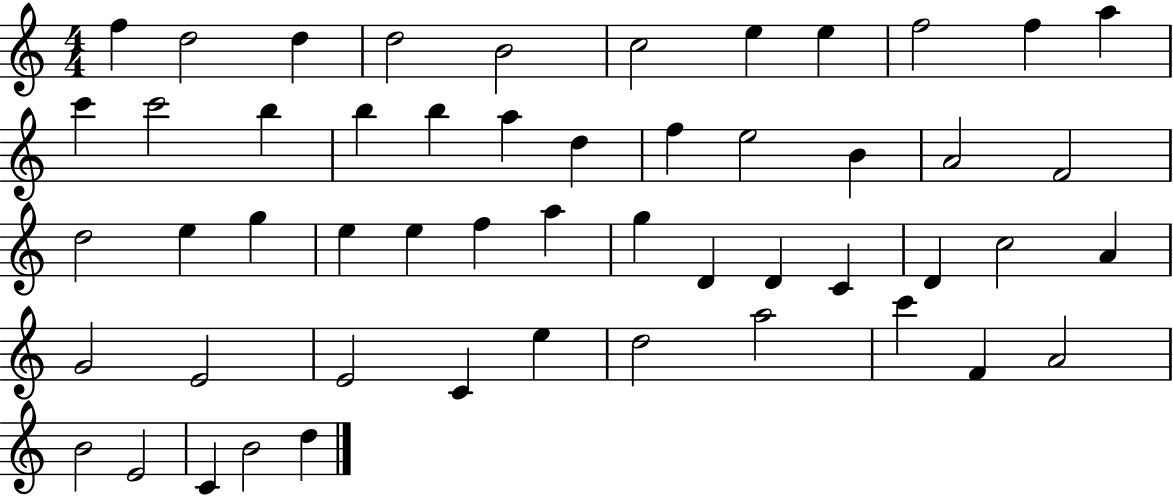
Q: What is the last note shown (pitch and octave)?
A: D5